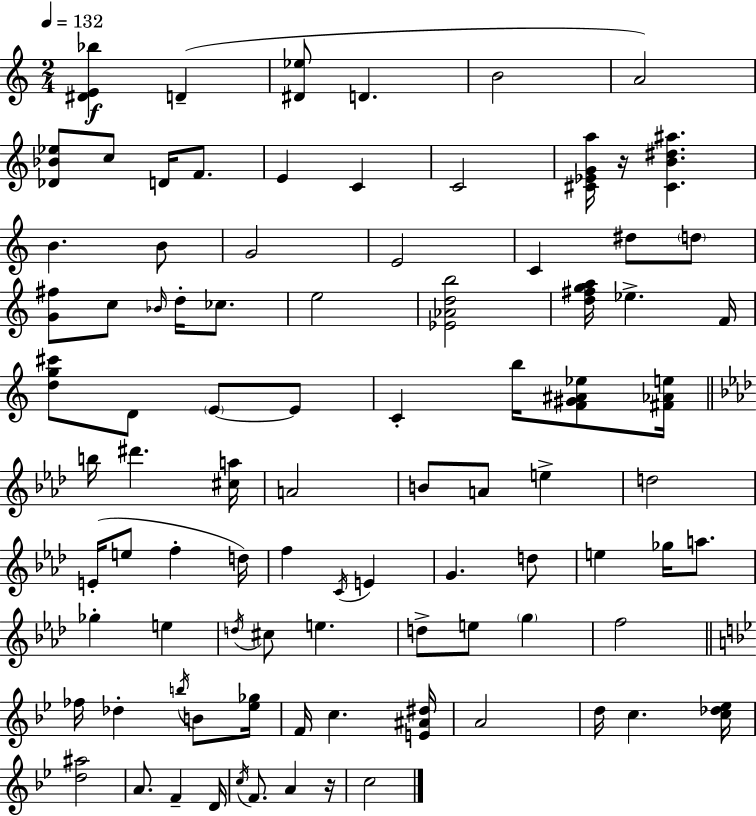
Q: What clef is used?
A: treble